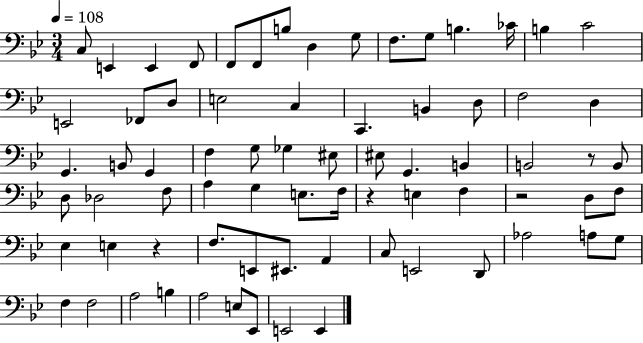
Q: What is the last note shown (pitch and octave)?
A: E2